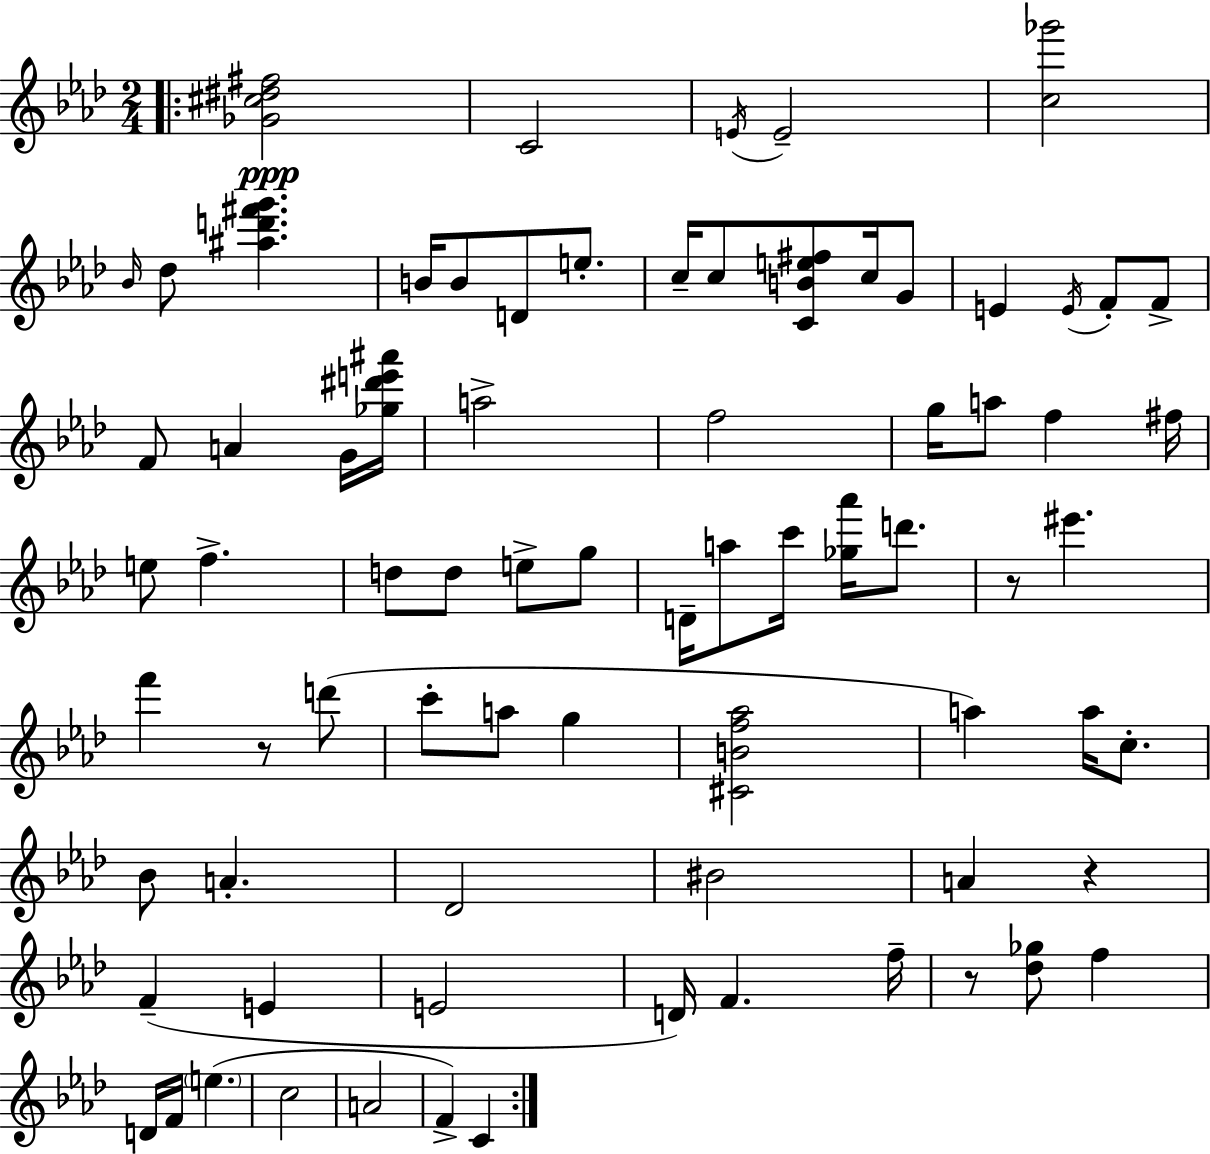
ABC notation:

X:1
T:
M:2/4
L:1/8
K:Ab
|: !ppp![_G^c^d^f]4 | C4 | {/=E/2} !tenuto!=E4 | [c_g']4 |
{B/2} d [^a=d'^f'g']3 | =B/2 =B =D .=e3/2 | !tenuto!c/2 c [C=B=e^f] c/2 G | =E2 {/=E/2} .F !accent!F |
F =A2 G/2 [_g^d'=e'^a']/2 | !accent!=a4 | f4 | g/2 =a f2 ^f/2 |
=e !accent!f3 | =d =d !accent!=e g | !tenuto!=D/2 =a c'/2 [_g_a']/2 =d'3/2 | z ^e'3 |
f'2 z (=d' | .c' =a g2 | [^C=Bfa]4 | =a2) =a/2 .c3/2 |
B .=A3 | D4 | ^B4 | =A2 z2 |
(!tenuto!F2 =E2 | =E4 | =D/2) F3 !tenuto!f/2 | z [d_g] f2 |
=D/2 F/2 (=e3 | c4 | =A4 | !accent!F2) C2 :|